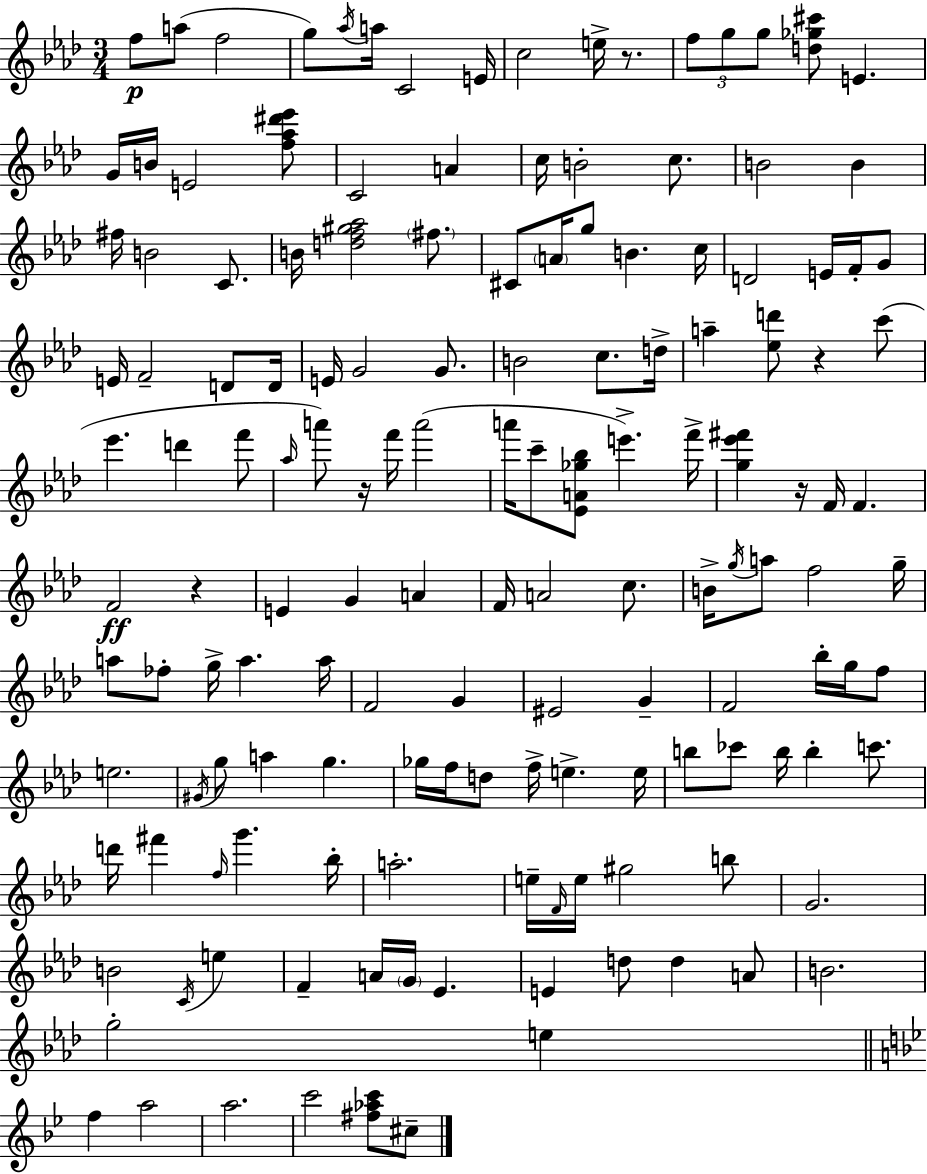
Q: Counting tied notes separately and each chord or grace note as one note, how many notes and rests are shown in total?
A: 147